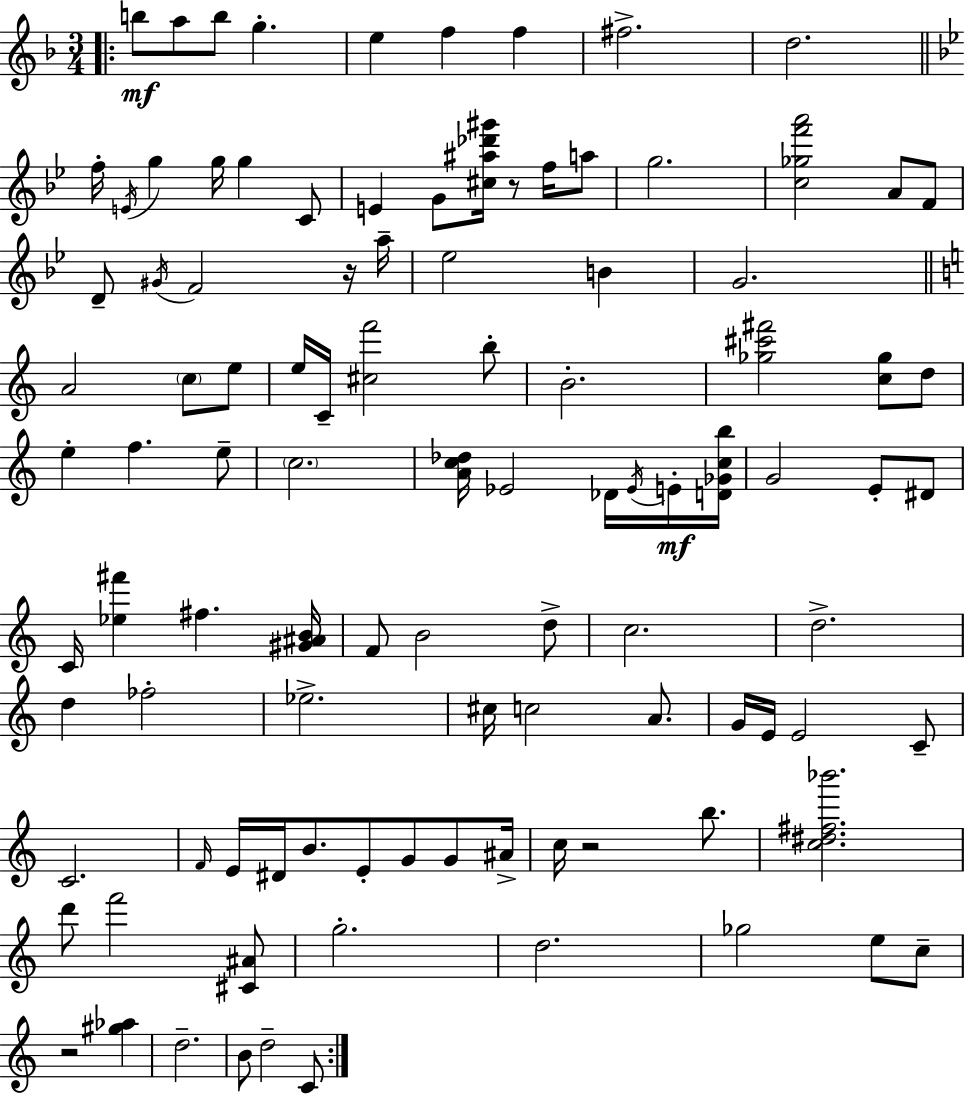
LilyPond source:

{
  \clef treble
  \numericTimeSignature
  \time 3/4
  \key f \major
  \repeat volta 2 { \bar ".|:" b''8\mf a''8 b''8 g''4.-. | e''4 f''4 f''4 | fis''2.-> | d''2. | \break \bar "||" \break \key bes \major f''16-. \acciaccatura { e'16 } g''4 g''16 g''4 c'8 | e'4 g'8 <cis'' ais'' des''' gis'''>16 r8 f''16 a''8 | g''2. | <c'' ges'' f''' a'''>2 a'8 f'8 | \break d'8-- \acciaccatura { gis'16 } f'2 r16 a''16-- | ees''2 b'4 | g'2. | \bar "||" \break \key c \major a'2 \parenthesize c''8 e''8 | e''16 c'16-- <cis'' f'''>2 b''8-. | b'2.-. | <ges'' cis''' fis'''>2 <c'' ges''>8 d''8 | \break e''4-. f''4. e''8-- | \parenthesize c''2. | <a' c'' des''>16 ees'2 des'16 \acciaccatura { ees'16 }\mf e'16-. <d' ges' c'' b''>16 | g'2 e'8-. dis'8 | \break c'16 <ees'' fis'''>4 fis''4. <gis' ais' b'>16 | f'8 b'2 d''8-> | c''2. | d''2.-> | \break d''4 fes''2-. | ees''2.-> | cis''16 c''2 a'8. | g'16 e'16 e'2 c'8-- | \break c'2. | \grace { f'16 } e'16 dis'16 b'8. e'8-. g'8 g'8 ais'16-> | c''16 r2 b''8. | <c'' dis'' fis'' bes'''>2. | \break d'''8 f'''2 <cis' ais'>8 | g''2.-. | d''2. | ges''2 e''8 c''8-- | \break r2 <gis'' aes''>4 | d''2.-- | b'8 d''2-- c'8 | }
}